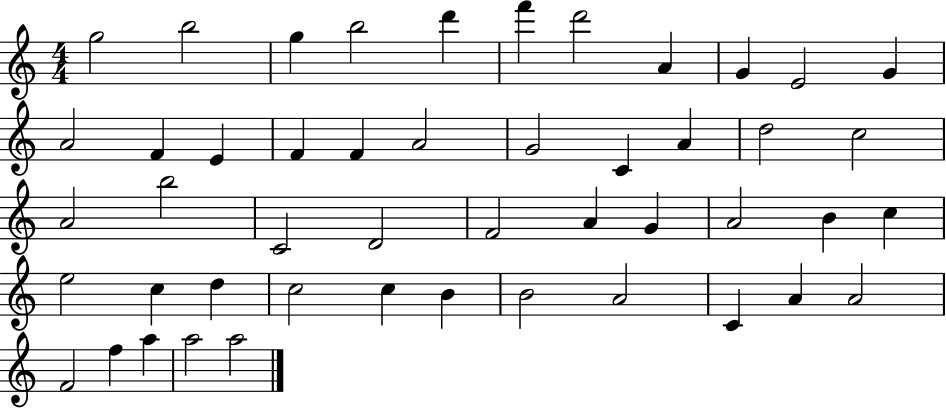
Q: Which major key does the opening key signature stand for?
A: C major